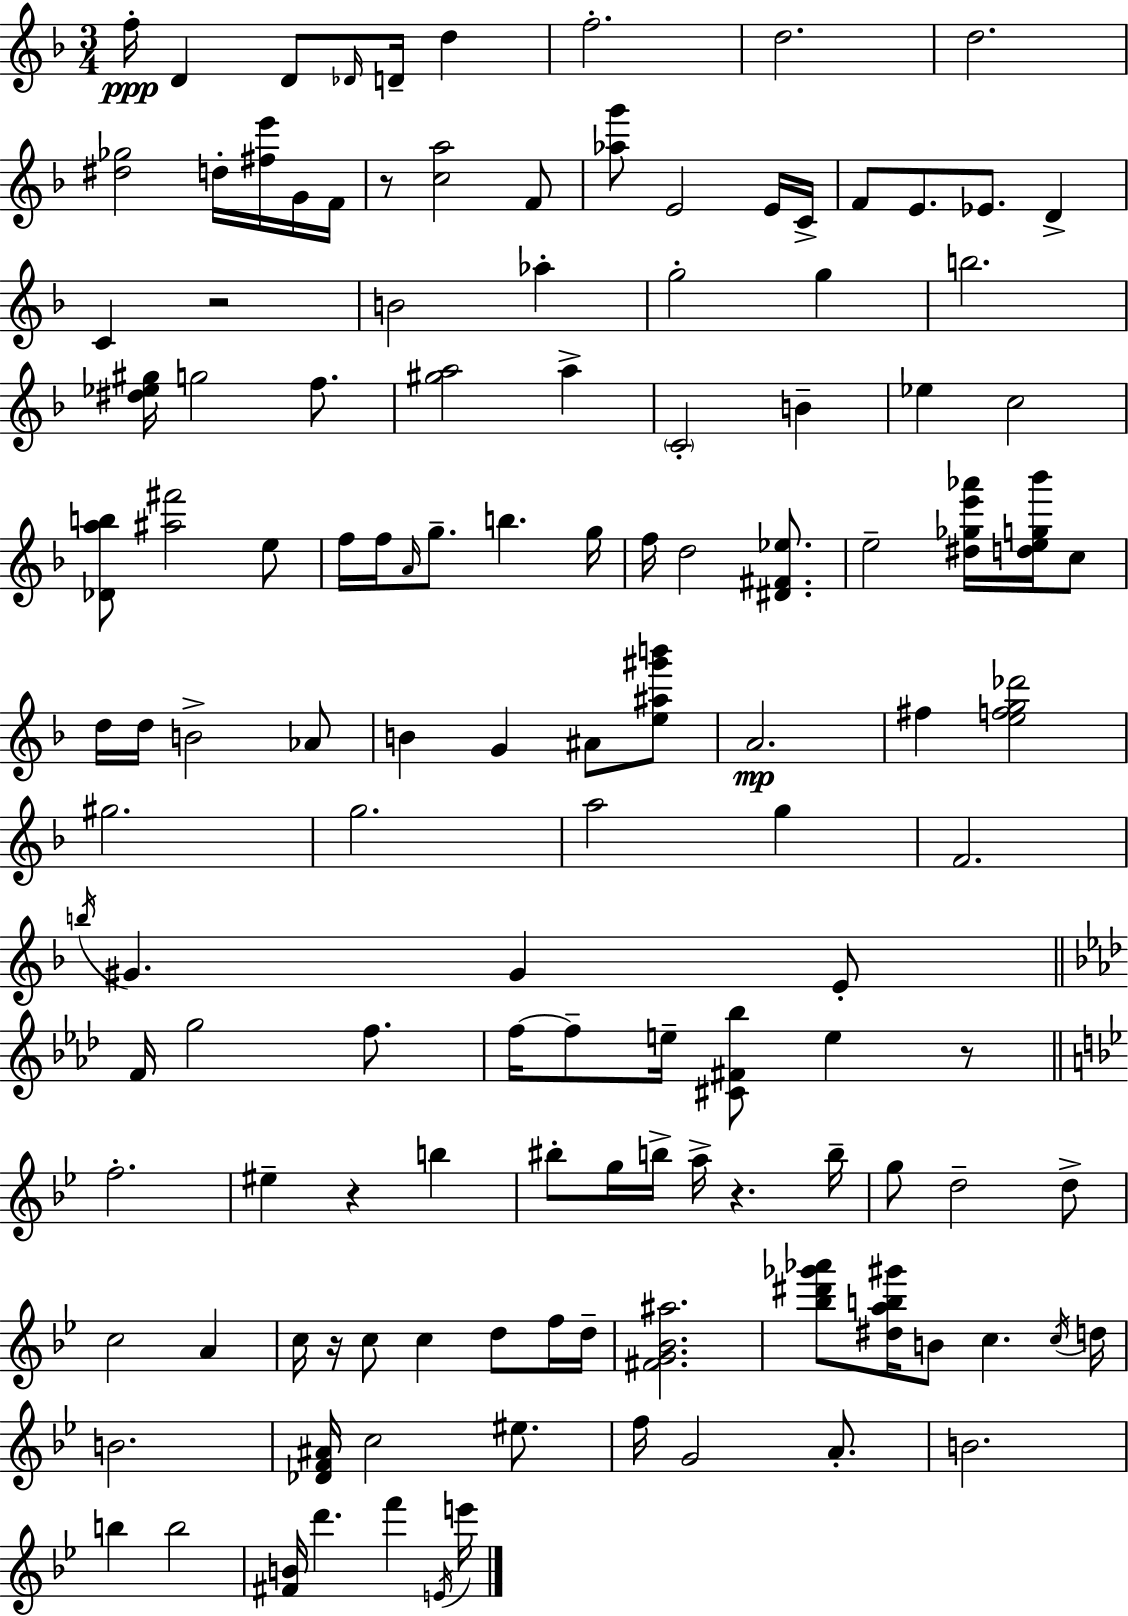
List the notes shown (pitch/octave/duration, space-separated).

F5/s D4/q D4/e {Db4/s} D4/s D5/q F5/h. D5/h. D5/h. [D#5,Gb5]/h D5/s [F#5,E6]/s G4/s F4/s R/e [C5,A5]/h F4/e [Ab5,G6]/e E4/h E4/s C4/s F4/e E4/e. Eb4/e. D4/q C4/q R/h B4/h Ab5/q G5/h G5/q B5/h. [D#5,Eb5,G#5]/s G5/h F5/e. [G#5,A5]/h A5/q C4/h B4/q Eb5/q C5/h [Db4,A5,B5]/e [A#5,F#6]/h E5/e F5/s F5/s {A4/s} G5/e. B5/q. G5/s F5/s D5/h [D#4,F#4,Eb5]/e. E5/h [D#5,Gb5,E6,Ab6]/s [D5,E5,G5,Bb6]/s C5/e D5/s D5/s B4/h Ab4/e B4/q G4/q A#4/e [E5,A#5,G#6,B6]/e A4/h. F#5/q [E5,F5,G5,Db6]/h G#5/h. G5/h. A5/h G5/q F4/h. {B5/s} G#4/q. G#4/q E4/e F4/s G5/h F5/e. F5/s F5/e E5/s [C#4,F#4,Bb5]/e E5/q R/e F5/h. E#5/q R/q B5/q B#5/e G5/s B5/s A5/s R/q. B5/s G5/e D5/h D5/e C5/h A4/q C5/s R/s C5/e C5/q D5/e F5/s D5/s [F#4,G4,Bb4,A#5]/h. [Bb5,D#6,Gb6,Ab6]/e [D#5,A5,B5,G#6]/s B4/e C5/q. {C5/s} D5/s B4/h. [Db4,F4,A#4]/s C5/h E#5/e. F5/s G4/h A4/e. B4/h. B5/q B5/h [F#4,B4]/s D6/q. F6/q {E4/s} E6/s